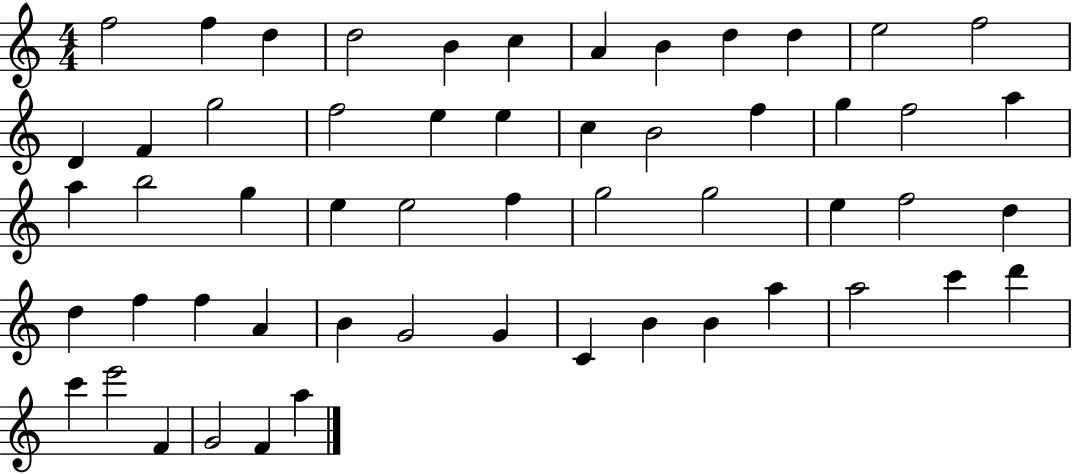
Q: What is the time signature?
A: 4/4